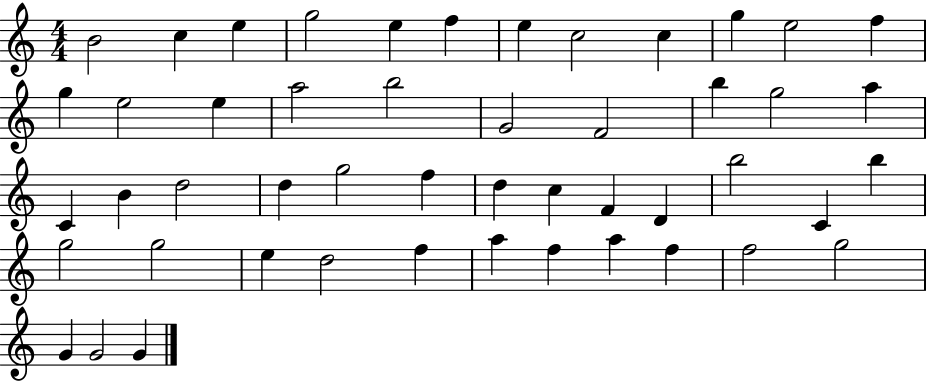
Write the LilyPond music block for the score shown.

{
  \clef treble
  \numericTimeSignature
  \time 4/4
  \key c \major
  b'2 c''4 e''4 | g''2 e''4 f''4 | e''4 c''2 c''4 | g''4 e''2 f''4 | \break g''4 e''2 e''4 | a''2 b''2 | g'2 f'2 | b''4 g''2 a''4 | \break c'4 b'4 d''2 | d''4 g''2 f''4 | d''4 c''4 f'4 d'4 | b''2 c'4 b''4 | \break g''2 g''2 | e''4 d''2 f''4 | a''4 f''4 a''4 f''4 | f''2 g''2 | \break g'4 g'2 g'4 | \bar "|."
}